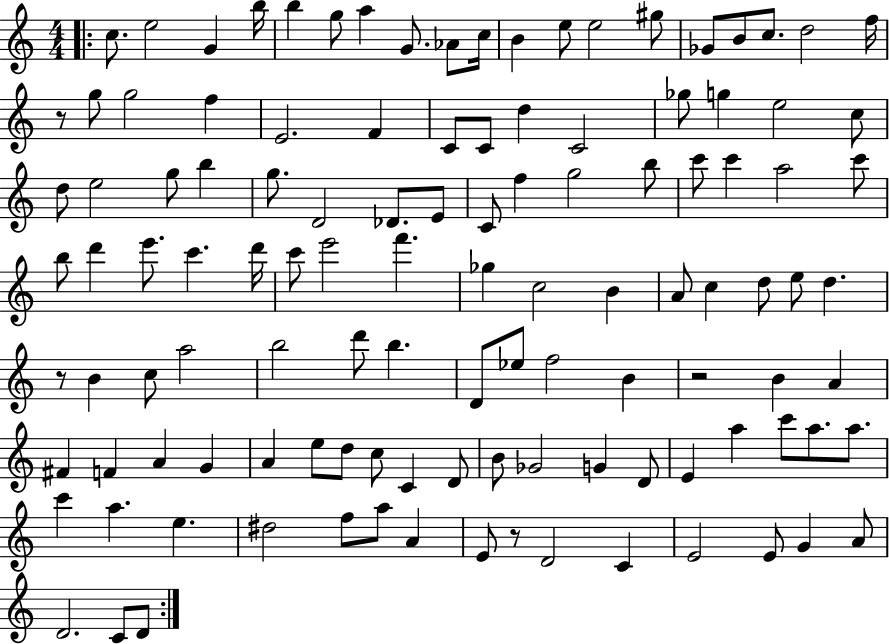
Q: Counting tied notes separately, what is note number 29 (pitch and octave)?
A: Gb5